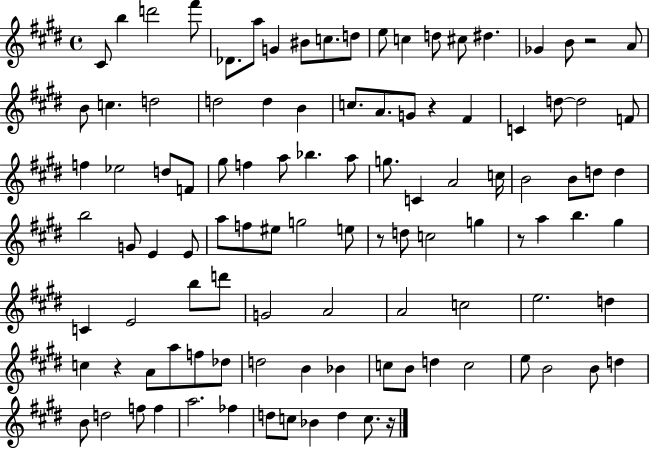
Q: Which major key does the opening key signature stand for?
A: E major